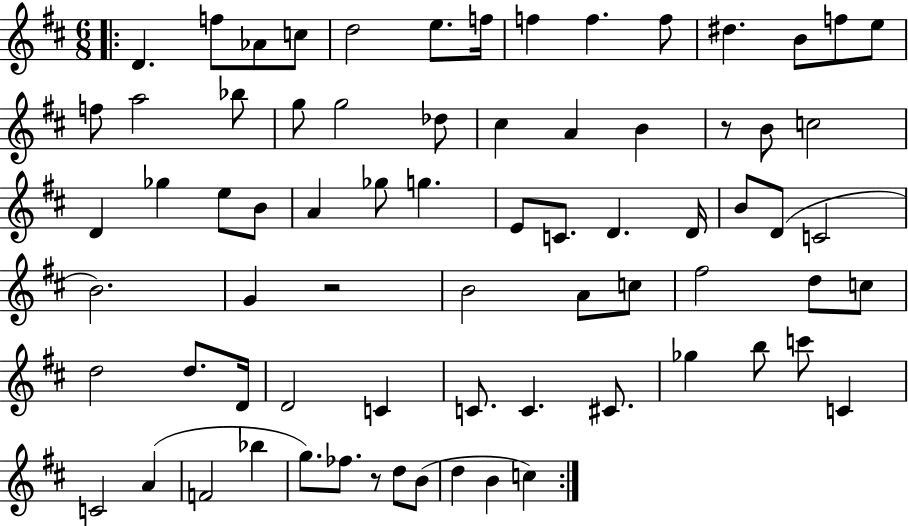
{
  \clef treble
  \numericTimeSignature
  \time 6/8
  \key d \major
  \repeat volta 2 { \bar ".|:" d'4. f''8 aes'8 c''8 | d''2 e''8. f''16 | f''4 f''4. f''8 | dis''4. b'8 f''8 e''8 | \break f''8 a''2 bes''8 | g''8 g''2 des''8 | cis''4 a'4 b'4 | r8 b'8 c''2 | \break d'4 ges''4 e''8 b'8 | a'4 ges''8 g''4. | e'8 c'8. d'4. d'16 | b'8 d'8( c'2 | \break b'2.) | g'4 r2 | b'2 a'8 c''8 | fis''2 d''8 c''8 | \break d''2 d''8. d'16 | d'2 c'4 | c'8. c'4. cis'8. | ges''4 b''8 c'''8 c'4 | \break c'2 a'4( | f'2 bes''4 | g''8.) fes''8. r8 d''8 b'8( | d''4 b'4 c''4) | \break }
}